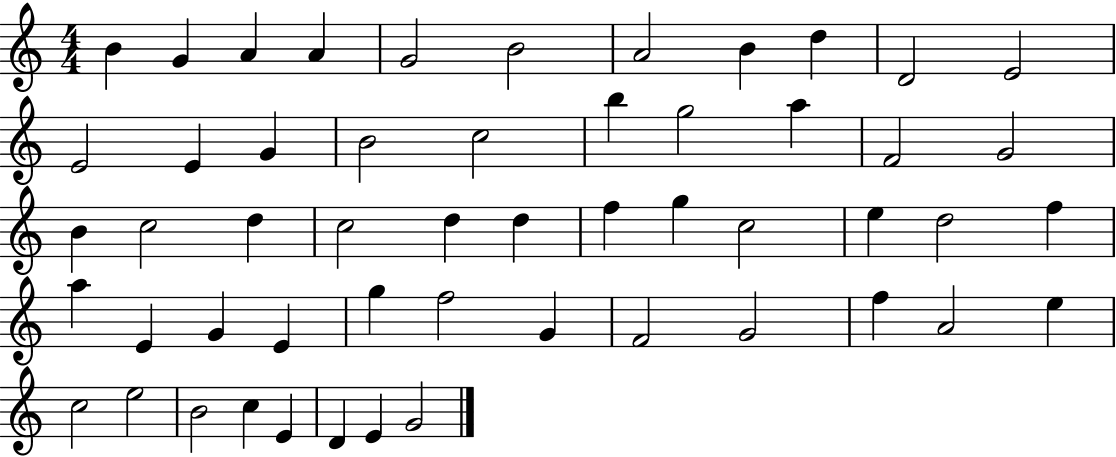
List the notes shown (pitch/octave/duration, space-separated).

B4/q G4/q A4/q A4/q G4/h B4/h A4/h B4/q D5/q D4/h E4/h E4/h E4/q G4/q B4/h C5/h B5/q G5/h A5/q F4/h G4/h B4/q C5/h D5/q C5/h D5/q D5/q F5/q G5/q C5/h E5/q D5/h F5/q A5/q E4/q G4/q E4/q G5/q F5/h G4/q F4/h G4/h F5/q A4/h E5/q C5/h E5/h B4/h C5/q E4/q D4/q E4/q G4/h